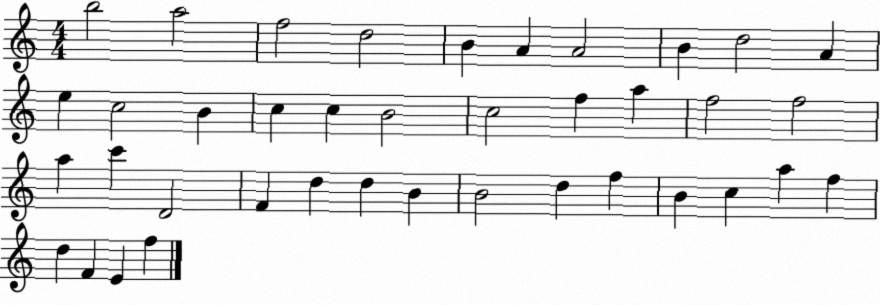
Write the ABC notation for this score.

X:1
T:
M:4/4
L:1/8
K:C
b4 a4 | f4 d4 | B2 A2 A4 | B2 d4 A2 |
e2 c4 B2 | c2 c2 B4 | c4 f2 a2 | f4 f4 |
a2 c'2 D4 | F2 d2 d2 B2 | B4 d2 f2 | B2 c2 a2 f2 |
d2 F2 E2 f2 |]